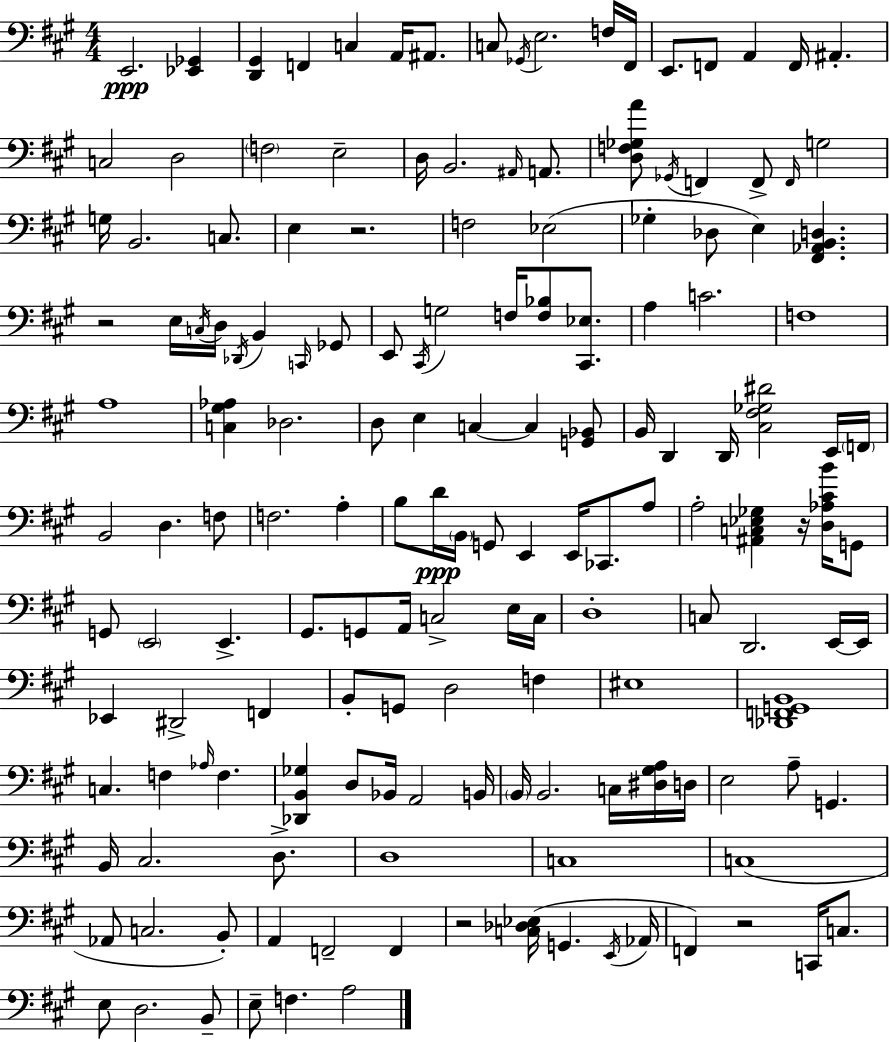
{
  \clef bass
  \numericTimeSignature
  \time 4/4
  \key a \major
  e,2.\ppp <ees, ges,>4 | <d, gis,>4 f,4 c4 a,16 ais,8. | c8 \acciaccatura { ges,16 } e2. f16 fis,16 | e,8. f,8 a,4 f,16 ais,4.-. | \break c2 d2 | \parenthesize f2 e2-- | d16 b,2. \grace { ais,16 } a,8. | <d f ges a'>8 \acciaccatura { ges,16 } f,4 f,8-> \grace { f,16 } g2 | \break g16 b,2. c8. | e4 r2. | f2 ees2( | ges4-. des8 e4) <fis, aes, b, d>4. | \break r2 e16 \acciaccatura { c16 } d16 \acciaccatura { des,16 } b,4 \grace { c,16 } ges,8 | e,8 \acciaccatura { cis,16 } g2 f16 <f bes>8 <cis, ees>8. | a4 c'2. | f1 | \break a1 | <c gis aes>4 des2. | d8 e4 c4~ c4 <g, bes,>8 | b,16 d,4 d,16 <cis fis ges dis'>2 e,16 \parenthesize f,16 | \break b,2 d4. f8 | f2. a4-. | b8 d'16\ppp \parenthesize b,16 g,8 e,4 e,16 ces,8. a8 | a2-. <ais, c ees ges>4 r16 <d aes cis' b'>16 g,8 | \break g,8 \parenthesize e,2 e,4.-> | gis,8. g,8 a,16 c2-> e16 c16 | d1-. | c8 d,2. e,16~ e,16 | \break ees,4 dis,2-> f,4 | b,8-. g,8 d2 f4 | eis1 | <des, f, g, b,>1 | \break c4. f4 \grace { aes16 } f4. | <des, b, ges>4 d8 bes,16 a,2 b,16 | \parenthesize b,16 b,2. c16 <dis gis a>16 d16 | e2 a8-- g,4. | \break b,16 cis2. d8.-> | d1 | c1 | c1( | \break aes,8 c2. b,8-.) | a,4 f,2-- f,4 | r2 <c des ees>16( g,4. \acciaccatura { e,16 } aes,16 | f,4) r2 c,16 c8. | \break e8 d2. b,8-- | e8-- f4. a2 | \bar "|."
}